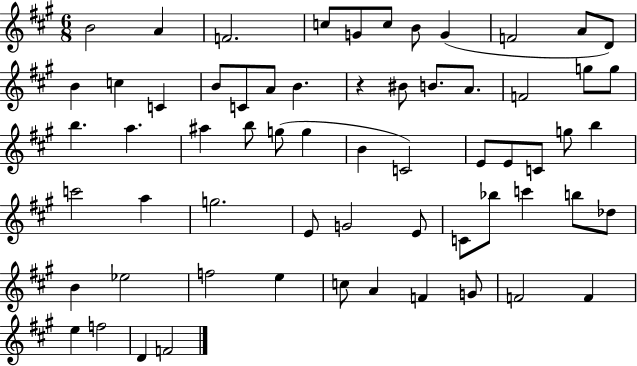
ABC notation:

X:1
T:
M:6/8
L:1/8
K:A
B4 A2 | =F6 | =c =G =c B (=G2 | =F4 A D) |
B2 =c2 =C2 | B =C A B3 | z2 ^B =B3/2 A3/2 | =F4 =g =g |
b3 a3 | ^a2 b (=g =g2 | B2 =C4) | E E =C =g b2 |
=c'4 a2 | =g6 | E =G4 E | =C _b =c'2 =b _d |
B2 _e4 | =f4 e2 | =c A2 =F2 =G | =F4 =F2 |
e2 =f4 | D2 =F4 |]